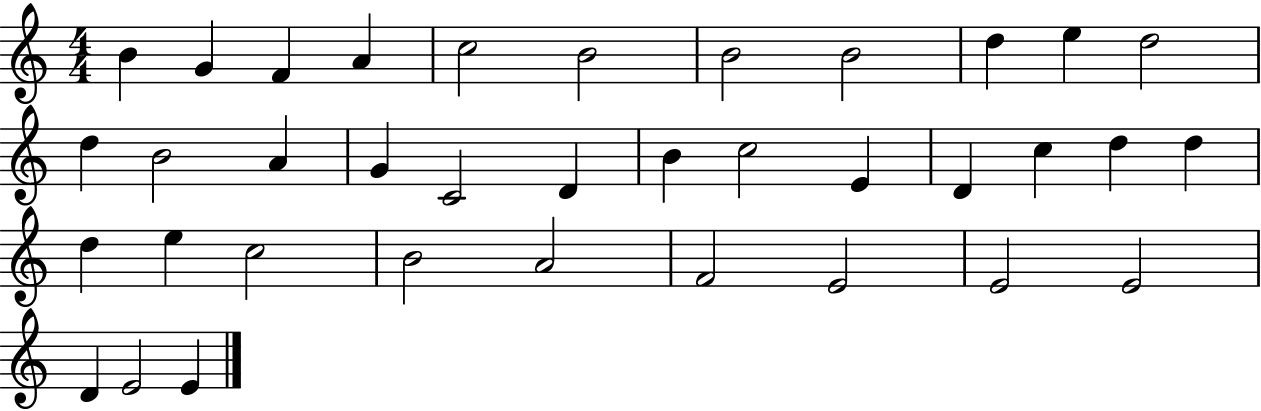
X:1
T:
M:4/4
L:1/8
K:C
B2 G2 F2 A2 | c4 B4 | B4 B4 | d2 e2 d4 |
d2 B4 A2 | G2 C4 D2 | B2 c4 E2 | D2 c2 d2 d2 |
d2 e2 c4 | B4 A4 | F4 E4 | E4 E4 |
D2 E4 E2 |]